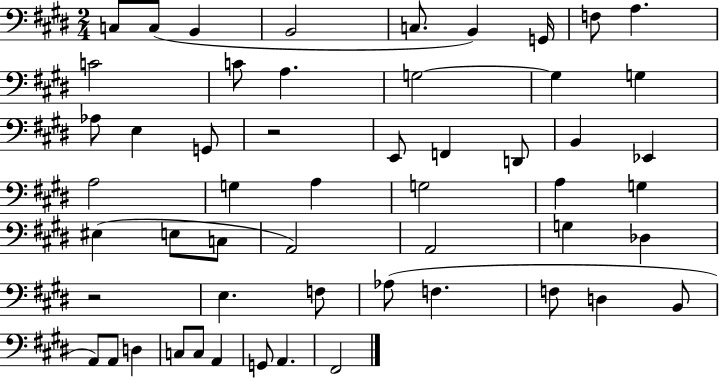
X:1
T:
M:2/4
L:1/8
K:E clef=bass
=C, (=C, B,,2 | B,,4 | =C,3/2 B,,2) =G,,/2 | =F, A,3 |
=C4 | =C A,3 | =G,4- | =G,2 =G,2 |
_A, E,2 =G,, | z4 | E,, =F,,2 =D,, | B,,2 _E,,2 |
A,4 | =G,2 A,2 | =G,4 | A,2 =G,2 |
(^E,2 =E, =C, | A,,4) | A,,4 | =G,2 _D,2 |
z4 | E,3 =F, | (_A, =F,3 | =F, =D,2 B,, |
A,,) A,, =D,2 | =C, =C, A,,2 | =G,, A,,3 | F,,4 |]